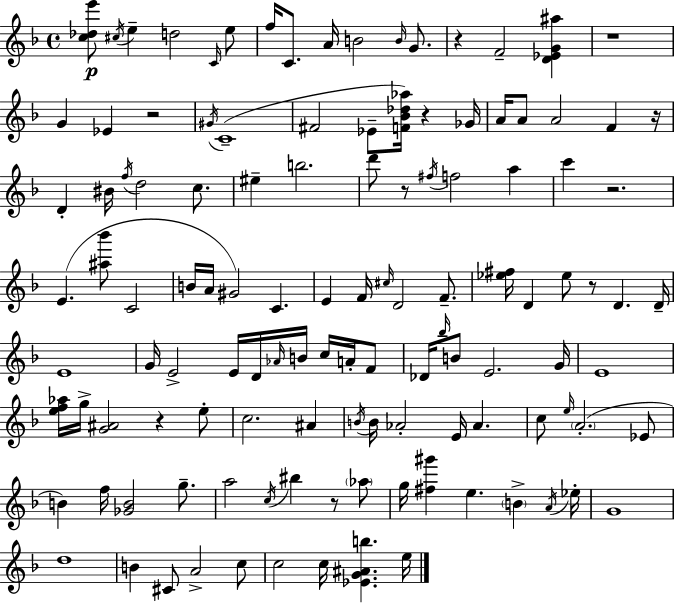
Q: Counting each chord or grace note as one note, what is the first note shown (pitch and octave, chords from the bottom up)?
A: [C5,Db5,E6]